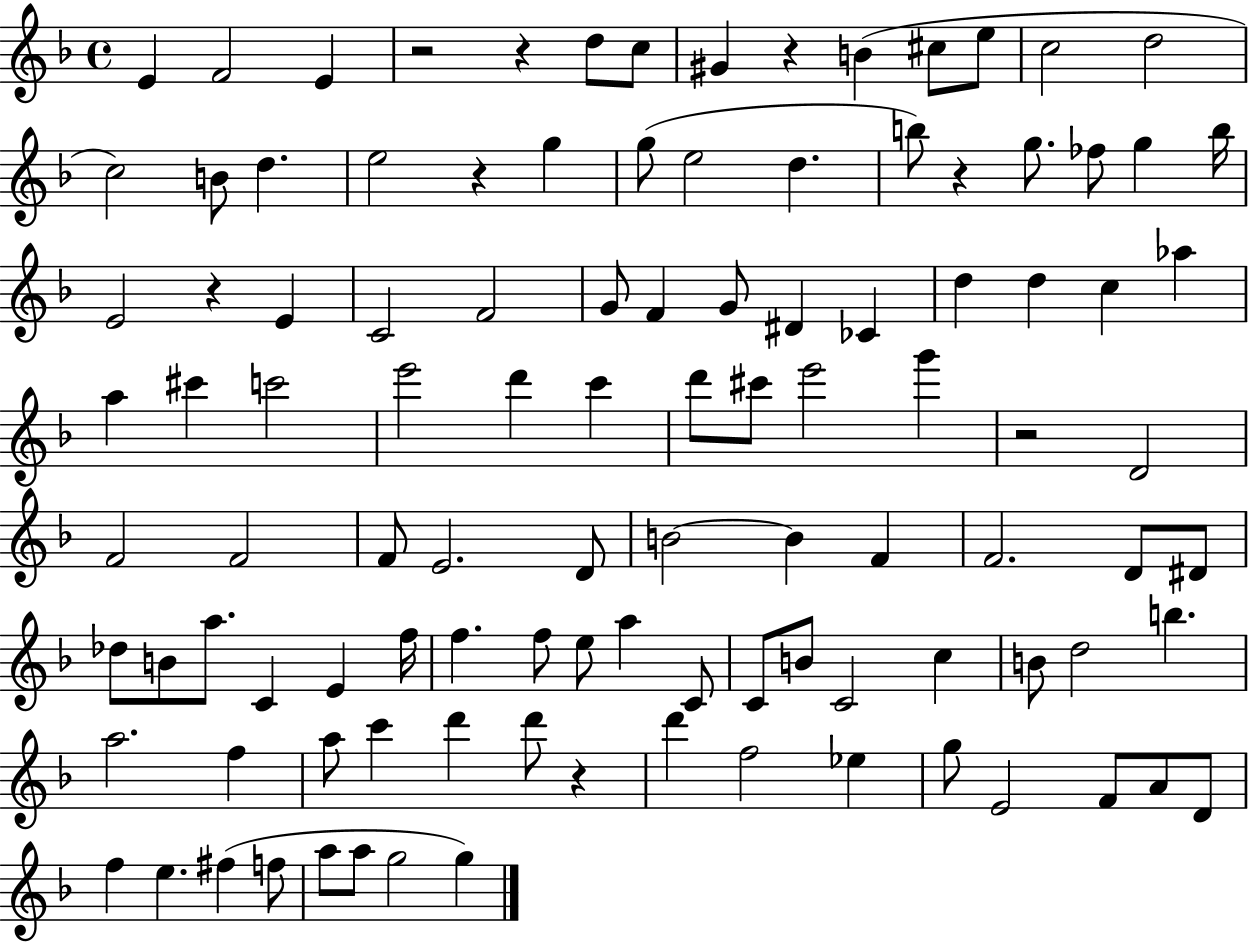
E4/q F4/h E4/q R/h R/q D5/e C5/e G#4/q R/q B4/q C#5/e E5/e C5/h D5/h C5/h B4/e D5/q. E5/h R/q G5/q G5/e E5/h D5/q. B5/e R/q G5/e. Fb5/e G5/q B5/s E4/h R/q E4/q C4/h F4/h G4/e F4/q G4/e D#4/q Cb4/q D5/q D5/q C5/q Ab5/q A5/q C#6/q C6/h E6/h D6/q C6/q D6/e C#6/e E6/h G6/q R/h D4/h F4/h F4/h F4/e E4/h. D4/e B4/h B4/q F4/q F4/h. D4/e D#4/e Db5/e B4/e A5/e. C4/q E4/q F5/s F5/q. F5/e E5/e A5/q C4/e C4/e B4/e C4/h C5/q B4/e D5/h B5/q. A5/h. F5/q A5/e C6/q D6/q D6/e R/q D6/q F5/h Eb5/q G5/e E4/h F4/e A4/e D4/e F5/q E5/q. F#5/q F5/e A5/e A5/e G5/h G5/q